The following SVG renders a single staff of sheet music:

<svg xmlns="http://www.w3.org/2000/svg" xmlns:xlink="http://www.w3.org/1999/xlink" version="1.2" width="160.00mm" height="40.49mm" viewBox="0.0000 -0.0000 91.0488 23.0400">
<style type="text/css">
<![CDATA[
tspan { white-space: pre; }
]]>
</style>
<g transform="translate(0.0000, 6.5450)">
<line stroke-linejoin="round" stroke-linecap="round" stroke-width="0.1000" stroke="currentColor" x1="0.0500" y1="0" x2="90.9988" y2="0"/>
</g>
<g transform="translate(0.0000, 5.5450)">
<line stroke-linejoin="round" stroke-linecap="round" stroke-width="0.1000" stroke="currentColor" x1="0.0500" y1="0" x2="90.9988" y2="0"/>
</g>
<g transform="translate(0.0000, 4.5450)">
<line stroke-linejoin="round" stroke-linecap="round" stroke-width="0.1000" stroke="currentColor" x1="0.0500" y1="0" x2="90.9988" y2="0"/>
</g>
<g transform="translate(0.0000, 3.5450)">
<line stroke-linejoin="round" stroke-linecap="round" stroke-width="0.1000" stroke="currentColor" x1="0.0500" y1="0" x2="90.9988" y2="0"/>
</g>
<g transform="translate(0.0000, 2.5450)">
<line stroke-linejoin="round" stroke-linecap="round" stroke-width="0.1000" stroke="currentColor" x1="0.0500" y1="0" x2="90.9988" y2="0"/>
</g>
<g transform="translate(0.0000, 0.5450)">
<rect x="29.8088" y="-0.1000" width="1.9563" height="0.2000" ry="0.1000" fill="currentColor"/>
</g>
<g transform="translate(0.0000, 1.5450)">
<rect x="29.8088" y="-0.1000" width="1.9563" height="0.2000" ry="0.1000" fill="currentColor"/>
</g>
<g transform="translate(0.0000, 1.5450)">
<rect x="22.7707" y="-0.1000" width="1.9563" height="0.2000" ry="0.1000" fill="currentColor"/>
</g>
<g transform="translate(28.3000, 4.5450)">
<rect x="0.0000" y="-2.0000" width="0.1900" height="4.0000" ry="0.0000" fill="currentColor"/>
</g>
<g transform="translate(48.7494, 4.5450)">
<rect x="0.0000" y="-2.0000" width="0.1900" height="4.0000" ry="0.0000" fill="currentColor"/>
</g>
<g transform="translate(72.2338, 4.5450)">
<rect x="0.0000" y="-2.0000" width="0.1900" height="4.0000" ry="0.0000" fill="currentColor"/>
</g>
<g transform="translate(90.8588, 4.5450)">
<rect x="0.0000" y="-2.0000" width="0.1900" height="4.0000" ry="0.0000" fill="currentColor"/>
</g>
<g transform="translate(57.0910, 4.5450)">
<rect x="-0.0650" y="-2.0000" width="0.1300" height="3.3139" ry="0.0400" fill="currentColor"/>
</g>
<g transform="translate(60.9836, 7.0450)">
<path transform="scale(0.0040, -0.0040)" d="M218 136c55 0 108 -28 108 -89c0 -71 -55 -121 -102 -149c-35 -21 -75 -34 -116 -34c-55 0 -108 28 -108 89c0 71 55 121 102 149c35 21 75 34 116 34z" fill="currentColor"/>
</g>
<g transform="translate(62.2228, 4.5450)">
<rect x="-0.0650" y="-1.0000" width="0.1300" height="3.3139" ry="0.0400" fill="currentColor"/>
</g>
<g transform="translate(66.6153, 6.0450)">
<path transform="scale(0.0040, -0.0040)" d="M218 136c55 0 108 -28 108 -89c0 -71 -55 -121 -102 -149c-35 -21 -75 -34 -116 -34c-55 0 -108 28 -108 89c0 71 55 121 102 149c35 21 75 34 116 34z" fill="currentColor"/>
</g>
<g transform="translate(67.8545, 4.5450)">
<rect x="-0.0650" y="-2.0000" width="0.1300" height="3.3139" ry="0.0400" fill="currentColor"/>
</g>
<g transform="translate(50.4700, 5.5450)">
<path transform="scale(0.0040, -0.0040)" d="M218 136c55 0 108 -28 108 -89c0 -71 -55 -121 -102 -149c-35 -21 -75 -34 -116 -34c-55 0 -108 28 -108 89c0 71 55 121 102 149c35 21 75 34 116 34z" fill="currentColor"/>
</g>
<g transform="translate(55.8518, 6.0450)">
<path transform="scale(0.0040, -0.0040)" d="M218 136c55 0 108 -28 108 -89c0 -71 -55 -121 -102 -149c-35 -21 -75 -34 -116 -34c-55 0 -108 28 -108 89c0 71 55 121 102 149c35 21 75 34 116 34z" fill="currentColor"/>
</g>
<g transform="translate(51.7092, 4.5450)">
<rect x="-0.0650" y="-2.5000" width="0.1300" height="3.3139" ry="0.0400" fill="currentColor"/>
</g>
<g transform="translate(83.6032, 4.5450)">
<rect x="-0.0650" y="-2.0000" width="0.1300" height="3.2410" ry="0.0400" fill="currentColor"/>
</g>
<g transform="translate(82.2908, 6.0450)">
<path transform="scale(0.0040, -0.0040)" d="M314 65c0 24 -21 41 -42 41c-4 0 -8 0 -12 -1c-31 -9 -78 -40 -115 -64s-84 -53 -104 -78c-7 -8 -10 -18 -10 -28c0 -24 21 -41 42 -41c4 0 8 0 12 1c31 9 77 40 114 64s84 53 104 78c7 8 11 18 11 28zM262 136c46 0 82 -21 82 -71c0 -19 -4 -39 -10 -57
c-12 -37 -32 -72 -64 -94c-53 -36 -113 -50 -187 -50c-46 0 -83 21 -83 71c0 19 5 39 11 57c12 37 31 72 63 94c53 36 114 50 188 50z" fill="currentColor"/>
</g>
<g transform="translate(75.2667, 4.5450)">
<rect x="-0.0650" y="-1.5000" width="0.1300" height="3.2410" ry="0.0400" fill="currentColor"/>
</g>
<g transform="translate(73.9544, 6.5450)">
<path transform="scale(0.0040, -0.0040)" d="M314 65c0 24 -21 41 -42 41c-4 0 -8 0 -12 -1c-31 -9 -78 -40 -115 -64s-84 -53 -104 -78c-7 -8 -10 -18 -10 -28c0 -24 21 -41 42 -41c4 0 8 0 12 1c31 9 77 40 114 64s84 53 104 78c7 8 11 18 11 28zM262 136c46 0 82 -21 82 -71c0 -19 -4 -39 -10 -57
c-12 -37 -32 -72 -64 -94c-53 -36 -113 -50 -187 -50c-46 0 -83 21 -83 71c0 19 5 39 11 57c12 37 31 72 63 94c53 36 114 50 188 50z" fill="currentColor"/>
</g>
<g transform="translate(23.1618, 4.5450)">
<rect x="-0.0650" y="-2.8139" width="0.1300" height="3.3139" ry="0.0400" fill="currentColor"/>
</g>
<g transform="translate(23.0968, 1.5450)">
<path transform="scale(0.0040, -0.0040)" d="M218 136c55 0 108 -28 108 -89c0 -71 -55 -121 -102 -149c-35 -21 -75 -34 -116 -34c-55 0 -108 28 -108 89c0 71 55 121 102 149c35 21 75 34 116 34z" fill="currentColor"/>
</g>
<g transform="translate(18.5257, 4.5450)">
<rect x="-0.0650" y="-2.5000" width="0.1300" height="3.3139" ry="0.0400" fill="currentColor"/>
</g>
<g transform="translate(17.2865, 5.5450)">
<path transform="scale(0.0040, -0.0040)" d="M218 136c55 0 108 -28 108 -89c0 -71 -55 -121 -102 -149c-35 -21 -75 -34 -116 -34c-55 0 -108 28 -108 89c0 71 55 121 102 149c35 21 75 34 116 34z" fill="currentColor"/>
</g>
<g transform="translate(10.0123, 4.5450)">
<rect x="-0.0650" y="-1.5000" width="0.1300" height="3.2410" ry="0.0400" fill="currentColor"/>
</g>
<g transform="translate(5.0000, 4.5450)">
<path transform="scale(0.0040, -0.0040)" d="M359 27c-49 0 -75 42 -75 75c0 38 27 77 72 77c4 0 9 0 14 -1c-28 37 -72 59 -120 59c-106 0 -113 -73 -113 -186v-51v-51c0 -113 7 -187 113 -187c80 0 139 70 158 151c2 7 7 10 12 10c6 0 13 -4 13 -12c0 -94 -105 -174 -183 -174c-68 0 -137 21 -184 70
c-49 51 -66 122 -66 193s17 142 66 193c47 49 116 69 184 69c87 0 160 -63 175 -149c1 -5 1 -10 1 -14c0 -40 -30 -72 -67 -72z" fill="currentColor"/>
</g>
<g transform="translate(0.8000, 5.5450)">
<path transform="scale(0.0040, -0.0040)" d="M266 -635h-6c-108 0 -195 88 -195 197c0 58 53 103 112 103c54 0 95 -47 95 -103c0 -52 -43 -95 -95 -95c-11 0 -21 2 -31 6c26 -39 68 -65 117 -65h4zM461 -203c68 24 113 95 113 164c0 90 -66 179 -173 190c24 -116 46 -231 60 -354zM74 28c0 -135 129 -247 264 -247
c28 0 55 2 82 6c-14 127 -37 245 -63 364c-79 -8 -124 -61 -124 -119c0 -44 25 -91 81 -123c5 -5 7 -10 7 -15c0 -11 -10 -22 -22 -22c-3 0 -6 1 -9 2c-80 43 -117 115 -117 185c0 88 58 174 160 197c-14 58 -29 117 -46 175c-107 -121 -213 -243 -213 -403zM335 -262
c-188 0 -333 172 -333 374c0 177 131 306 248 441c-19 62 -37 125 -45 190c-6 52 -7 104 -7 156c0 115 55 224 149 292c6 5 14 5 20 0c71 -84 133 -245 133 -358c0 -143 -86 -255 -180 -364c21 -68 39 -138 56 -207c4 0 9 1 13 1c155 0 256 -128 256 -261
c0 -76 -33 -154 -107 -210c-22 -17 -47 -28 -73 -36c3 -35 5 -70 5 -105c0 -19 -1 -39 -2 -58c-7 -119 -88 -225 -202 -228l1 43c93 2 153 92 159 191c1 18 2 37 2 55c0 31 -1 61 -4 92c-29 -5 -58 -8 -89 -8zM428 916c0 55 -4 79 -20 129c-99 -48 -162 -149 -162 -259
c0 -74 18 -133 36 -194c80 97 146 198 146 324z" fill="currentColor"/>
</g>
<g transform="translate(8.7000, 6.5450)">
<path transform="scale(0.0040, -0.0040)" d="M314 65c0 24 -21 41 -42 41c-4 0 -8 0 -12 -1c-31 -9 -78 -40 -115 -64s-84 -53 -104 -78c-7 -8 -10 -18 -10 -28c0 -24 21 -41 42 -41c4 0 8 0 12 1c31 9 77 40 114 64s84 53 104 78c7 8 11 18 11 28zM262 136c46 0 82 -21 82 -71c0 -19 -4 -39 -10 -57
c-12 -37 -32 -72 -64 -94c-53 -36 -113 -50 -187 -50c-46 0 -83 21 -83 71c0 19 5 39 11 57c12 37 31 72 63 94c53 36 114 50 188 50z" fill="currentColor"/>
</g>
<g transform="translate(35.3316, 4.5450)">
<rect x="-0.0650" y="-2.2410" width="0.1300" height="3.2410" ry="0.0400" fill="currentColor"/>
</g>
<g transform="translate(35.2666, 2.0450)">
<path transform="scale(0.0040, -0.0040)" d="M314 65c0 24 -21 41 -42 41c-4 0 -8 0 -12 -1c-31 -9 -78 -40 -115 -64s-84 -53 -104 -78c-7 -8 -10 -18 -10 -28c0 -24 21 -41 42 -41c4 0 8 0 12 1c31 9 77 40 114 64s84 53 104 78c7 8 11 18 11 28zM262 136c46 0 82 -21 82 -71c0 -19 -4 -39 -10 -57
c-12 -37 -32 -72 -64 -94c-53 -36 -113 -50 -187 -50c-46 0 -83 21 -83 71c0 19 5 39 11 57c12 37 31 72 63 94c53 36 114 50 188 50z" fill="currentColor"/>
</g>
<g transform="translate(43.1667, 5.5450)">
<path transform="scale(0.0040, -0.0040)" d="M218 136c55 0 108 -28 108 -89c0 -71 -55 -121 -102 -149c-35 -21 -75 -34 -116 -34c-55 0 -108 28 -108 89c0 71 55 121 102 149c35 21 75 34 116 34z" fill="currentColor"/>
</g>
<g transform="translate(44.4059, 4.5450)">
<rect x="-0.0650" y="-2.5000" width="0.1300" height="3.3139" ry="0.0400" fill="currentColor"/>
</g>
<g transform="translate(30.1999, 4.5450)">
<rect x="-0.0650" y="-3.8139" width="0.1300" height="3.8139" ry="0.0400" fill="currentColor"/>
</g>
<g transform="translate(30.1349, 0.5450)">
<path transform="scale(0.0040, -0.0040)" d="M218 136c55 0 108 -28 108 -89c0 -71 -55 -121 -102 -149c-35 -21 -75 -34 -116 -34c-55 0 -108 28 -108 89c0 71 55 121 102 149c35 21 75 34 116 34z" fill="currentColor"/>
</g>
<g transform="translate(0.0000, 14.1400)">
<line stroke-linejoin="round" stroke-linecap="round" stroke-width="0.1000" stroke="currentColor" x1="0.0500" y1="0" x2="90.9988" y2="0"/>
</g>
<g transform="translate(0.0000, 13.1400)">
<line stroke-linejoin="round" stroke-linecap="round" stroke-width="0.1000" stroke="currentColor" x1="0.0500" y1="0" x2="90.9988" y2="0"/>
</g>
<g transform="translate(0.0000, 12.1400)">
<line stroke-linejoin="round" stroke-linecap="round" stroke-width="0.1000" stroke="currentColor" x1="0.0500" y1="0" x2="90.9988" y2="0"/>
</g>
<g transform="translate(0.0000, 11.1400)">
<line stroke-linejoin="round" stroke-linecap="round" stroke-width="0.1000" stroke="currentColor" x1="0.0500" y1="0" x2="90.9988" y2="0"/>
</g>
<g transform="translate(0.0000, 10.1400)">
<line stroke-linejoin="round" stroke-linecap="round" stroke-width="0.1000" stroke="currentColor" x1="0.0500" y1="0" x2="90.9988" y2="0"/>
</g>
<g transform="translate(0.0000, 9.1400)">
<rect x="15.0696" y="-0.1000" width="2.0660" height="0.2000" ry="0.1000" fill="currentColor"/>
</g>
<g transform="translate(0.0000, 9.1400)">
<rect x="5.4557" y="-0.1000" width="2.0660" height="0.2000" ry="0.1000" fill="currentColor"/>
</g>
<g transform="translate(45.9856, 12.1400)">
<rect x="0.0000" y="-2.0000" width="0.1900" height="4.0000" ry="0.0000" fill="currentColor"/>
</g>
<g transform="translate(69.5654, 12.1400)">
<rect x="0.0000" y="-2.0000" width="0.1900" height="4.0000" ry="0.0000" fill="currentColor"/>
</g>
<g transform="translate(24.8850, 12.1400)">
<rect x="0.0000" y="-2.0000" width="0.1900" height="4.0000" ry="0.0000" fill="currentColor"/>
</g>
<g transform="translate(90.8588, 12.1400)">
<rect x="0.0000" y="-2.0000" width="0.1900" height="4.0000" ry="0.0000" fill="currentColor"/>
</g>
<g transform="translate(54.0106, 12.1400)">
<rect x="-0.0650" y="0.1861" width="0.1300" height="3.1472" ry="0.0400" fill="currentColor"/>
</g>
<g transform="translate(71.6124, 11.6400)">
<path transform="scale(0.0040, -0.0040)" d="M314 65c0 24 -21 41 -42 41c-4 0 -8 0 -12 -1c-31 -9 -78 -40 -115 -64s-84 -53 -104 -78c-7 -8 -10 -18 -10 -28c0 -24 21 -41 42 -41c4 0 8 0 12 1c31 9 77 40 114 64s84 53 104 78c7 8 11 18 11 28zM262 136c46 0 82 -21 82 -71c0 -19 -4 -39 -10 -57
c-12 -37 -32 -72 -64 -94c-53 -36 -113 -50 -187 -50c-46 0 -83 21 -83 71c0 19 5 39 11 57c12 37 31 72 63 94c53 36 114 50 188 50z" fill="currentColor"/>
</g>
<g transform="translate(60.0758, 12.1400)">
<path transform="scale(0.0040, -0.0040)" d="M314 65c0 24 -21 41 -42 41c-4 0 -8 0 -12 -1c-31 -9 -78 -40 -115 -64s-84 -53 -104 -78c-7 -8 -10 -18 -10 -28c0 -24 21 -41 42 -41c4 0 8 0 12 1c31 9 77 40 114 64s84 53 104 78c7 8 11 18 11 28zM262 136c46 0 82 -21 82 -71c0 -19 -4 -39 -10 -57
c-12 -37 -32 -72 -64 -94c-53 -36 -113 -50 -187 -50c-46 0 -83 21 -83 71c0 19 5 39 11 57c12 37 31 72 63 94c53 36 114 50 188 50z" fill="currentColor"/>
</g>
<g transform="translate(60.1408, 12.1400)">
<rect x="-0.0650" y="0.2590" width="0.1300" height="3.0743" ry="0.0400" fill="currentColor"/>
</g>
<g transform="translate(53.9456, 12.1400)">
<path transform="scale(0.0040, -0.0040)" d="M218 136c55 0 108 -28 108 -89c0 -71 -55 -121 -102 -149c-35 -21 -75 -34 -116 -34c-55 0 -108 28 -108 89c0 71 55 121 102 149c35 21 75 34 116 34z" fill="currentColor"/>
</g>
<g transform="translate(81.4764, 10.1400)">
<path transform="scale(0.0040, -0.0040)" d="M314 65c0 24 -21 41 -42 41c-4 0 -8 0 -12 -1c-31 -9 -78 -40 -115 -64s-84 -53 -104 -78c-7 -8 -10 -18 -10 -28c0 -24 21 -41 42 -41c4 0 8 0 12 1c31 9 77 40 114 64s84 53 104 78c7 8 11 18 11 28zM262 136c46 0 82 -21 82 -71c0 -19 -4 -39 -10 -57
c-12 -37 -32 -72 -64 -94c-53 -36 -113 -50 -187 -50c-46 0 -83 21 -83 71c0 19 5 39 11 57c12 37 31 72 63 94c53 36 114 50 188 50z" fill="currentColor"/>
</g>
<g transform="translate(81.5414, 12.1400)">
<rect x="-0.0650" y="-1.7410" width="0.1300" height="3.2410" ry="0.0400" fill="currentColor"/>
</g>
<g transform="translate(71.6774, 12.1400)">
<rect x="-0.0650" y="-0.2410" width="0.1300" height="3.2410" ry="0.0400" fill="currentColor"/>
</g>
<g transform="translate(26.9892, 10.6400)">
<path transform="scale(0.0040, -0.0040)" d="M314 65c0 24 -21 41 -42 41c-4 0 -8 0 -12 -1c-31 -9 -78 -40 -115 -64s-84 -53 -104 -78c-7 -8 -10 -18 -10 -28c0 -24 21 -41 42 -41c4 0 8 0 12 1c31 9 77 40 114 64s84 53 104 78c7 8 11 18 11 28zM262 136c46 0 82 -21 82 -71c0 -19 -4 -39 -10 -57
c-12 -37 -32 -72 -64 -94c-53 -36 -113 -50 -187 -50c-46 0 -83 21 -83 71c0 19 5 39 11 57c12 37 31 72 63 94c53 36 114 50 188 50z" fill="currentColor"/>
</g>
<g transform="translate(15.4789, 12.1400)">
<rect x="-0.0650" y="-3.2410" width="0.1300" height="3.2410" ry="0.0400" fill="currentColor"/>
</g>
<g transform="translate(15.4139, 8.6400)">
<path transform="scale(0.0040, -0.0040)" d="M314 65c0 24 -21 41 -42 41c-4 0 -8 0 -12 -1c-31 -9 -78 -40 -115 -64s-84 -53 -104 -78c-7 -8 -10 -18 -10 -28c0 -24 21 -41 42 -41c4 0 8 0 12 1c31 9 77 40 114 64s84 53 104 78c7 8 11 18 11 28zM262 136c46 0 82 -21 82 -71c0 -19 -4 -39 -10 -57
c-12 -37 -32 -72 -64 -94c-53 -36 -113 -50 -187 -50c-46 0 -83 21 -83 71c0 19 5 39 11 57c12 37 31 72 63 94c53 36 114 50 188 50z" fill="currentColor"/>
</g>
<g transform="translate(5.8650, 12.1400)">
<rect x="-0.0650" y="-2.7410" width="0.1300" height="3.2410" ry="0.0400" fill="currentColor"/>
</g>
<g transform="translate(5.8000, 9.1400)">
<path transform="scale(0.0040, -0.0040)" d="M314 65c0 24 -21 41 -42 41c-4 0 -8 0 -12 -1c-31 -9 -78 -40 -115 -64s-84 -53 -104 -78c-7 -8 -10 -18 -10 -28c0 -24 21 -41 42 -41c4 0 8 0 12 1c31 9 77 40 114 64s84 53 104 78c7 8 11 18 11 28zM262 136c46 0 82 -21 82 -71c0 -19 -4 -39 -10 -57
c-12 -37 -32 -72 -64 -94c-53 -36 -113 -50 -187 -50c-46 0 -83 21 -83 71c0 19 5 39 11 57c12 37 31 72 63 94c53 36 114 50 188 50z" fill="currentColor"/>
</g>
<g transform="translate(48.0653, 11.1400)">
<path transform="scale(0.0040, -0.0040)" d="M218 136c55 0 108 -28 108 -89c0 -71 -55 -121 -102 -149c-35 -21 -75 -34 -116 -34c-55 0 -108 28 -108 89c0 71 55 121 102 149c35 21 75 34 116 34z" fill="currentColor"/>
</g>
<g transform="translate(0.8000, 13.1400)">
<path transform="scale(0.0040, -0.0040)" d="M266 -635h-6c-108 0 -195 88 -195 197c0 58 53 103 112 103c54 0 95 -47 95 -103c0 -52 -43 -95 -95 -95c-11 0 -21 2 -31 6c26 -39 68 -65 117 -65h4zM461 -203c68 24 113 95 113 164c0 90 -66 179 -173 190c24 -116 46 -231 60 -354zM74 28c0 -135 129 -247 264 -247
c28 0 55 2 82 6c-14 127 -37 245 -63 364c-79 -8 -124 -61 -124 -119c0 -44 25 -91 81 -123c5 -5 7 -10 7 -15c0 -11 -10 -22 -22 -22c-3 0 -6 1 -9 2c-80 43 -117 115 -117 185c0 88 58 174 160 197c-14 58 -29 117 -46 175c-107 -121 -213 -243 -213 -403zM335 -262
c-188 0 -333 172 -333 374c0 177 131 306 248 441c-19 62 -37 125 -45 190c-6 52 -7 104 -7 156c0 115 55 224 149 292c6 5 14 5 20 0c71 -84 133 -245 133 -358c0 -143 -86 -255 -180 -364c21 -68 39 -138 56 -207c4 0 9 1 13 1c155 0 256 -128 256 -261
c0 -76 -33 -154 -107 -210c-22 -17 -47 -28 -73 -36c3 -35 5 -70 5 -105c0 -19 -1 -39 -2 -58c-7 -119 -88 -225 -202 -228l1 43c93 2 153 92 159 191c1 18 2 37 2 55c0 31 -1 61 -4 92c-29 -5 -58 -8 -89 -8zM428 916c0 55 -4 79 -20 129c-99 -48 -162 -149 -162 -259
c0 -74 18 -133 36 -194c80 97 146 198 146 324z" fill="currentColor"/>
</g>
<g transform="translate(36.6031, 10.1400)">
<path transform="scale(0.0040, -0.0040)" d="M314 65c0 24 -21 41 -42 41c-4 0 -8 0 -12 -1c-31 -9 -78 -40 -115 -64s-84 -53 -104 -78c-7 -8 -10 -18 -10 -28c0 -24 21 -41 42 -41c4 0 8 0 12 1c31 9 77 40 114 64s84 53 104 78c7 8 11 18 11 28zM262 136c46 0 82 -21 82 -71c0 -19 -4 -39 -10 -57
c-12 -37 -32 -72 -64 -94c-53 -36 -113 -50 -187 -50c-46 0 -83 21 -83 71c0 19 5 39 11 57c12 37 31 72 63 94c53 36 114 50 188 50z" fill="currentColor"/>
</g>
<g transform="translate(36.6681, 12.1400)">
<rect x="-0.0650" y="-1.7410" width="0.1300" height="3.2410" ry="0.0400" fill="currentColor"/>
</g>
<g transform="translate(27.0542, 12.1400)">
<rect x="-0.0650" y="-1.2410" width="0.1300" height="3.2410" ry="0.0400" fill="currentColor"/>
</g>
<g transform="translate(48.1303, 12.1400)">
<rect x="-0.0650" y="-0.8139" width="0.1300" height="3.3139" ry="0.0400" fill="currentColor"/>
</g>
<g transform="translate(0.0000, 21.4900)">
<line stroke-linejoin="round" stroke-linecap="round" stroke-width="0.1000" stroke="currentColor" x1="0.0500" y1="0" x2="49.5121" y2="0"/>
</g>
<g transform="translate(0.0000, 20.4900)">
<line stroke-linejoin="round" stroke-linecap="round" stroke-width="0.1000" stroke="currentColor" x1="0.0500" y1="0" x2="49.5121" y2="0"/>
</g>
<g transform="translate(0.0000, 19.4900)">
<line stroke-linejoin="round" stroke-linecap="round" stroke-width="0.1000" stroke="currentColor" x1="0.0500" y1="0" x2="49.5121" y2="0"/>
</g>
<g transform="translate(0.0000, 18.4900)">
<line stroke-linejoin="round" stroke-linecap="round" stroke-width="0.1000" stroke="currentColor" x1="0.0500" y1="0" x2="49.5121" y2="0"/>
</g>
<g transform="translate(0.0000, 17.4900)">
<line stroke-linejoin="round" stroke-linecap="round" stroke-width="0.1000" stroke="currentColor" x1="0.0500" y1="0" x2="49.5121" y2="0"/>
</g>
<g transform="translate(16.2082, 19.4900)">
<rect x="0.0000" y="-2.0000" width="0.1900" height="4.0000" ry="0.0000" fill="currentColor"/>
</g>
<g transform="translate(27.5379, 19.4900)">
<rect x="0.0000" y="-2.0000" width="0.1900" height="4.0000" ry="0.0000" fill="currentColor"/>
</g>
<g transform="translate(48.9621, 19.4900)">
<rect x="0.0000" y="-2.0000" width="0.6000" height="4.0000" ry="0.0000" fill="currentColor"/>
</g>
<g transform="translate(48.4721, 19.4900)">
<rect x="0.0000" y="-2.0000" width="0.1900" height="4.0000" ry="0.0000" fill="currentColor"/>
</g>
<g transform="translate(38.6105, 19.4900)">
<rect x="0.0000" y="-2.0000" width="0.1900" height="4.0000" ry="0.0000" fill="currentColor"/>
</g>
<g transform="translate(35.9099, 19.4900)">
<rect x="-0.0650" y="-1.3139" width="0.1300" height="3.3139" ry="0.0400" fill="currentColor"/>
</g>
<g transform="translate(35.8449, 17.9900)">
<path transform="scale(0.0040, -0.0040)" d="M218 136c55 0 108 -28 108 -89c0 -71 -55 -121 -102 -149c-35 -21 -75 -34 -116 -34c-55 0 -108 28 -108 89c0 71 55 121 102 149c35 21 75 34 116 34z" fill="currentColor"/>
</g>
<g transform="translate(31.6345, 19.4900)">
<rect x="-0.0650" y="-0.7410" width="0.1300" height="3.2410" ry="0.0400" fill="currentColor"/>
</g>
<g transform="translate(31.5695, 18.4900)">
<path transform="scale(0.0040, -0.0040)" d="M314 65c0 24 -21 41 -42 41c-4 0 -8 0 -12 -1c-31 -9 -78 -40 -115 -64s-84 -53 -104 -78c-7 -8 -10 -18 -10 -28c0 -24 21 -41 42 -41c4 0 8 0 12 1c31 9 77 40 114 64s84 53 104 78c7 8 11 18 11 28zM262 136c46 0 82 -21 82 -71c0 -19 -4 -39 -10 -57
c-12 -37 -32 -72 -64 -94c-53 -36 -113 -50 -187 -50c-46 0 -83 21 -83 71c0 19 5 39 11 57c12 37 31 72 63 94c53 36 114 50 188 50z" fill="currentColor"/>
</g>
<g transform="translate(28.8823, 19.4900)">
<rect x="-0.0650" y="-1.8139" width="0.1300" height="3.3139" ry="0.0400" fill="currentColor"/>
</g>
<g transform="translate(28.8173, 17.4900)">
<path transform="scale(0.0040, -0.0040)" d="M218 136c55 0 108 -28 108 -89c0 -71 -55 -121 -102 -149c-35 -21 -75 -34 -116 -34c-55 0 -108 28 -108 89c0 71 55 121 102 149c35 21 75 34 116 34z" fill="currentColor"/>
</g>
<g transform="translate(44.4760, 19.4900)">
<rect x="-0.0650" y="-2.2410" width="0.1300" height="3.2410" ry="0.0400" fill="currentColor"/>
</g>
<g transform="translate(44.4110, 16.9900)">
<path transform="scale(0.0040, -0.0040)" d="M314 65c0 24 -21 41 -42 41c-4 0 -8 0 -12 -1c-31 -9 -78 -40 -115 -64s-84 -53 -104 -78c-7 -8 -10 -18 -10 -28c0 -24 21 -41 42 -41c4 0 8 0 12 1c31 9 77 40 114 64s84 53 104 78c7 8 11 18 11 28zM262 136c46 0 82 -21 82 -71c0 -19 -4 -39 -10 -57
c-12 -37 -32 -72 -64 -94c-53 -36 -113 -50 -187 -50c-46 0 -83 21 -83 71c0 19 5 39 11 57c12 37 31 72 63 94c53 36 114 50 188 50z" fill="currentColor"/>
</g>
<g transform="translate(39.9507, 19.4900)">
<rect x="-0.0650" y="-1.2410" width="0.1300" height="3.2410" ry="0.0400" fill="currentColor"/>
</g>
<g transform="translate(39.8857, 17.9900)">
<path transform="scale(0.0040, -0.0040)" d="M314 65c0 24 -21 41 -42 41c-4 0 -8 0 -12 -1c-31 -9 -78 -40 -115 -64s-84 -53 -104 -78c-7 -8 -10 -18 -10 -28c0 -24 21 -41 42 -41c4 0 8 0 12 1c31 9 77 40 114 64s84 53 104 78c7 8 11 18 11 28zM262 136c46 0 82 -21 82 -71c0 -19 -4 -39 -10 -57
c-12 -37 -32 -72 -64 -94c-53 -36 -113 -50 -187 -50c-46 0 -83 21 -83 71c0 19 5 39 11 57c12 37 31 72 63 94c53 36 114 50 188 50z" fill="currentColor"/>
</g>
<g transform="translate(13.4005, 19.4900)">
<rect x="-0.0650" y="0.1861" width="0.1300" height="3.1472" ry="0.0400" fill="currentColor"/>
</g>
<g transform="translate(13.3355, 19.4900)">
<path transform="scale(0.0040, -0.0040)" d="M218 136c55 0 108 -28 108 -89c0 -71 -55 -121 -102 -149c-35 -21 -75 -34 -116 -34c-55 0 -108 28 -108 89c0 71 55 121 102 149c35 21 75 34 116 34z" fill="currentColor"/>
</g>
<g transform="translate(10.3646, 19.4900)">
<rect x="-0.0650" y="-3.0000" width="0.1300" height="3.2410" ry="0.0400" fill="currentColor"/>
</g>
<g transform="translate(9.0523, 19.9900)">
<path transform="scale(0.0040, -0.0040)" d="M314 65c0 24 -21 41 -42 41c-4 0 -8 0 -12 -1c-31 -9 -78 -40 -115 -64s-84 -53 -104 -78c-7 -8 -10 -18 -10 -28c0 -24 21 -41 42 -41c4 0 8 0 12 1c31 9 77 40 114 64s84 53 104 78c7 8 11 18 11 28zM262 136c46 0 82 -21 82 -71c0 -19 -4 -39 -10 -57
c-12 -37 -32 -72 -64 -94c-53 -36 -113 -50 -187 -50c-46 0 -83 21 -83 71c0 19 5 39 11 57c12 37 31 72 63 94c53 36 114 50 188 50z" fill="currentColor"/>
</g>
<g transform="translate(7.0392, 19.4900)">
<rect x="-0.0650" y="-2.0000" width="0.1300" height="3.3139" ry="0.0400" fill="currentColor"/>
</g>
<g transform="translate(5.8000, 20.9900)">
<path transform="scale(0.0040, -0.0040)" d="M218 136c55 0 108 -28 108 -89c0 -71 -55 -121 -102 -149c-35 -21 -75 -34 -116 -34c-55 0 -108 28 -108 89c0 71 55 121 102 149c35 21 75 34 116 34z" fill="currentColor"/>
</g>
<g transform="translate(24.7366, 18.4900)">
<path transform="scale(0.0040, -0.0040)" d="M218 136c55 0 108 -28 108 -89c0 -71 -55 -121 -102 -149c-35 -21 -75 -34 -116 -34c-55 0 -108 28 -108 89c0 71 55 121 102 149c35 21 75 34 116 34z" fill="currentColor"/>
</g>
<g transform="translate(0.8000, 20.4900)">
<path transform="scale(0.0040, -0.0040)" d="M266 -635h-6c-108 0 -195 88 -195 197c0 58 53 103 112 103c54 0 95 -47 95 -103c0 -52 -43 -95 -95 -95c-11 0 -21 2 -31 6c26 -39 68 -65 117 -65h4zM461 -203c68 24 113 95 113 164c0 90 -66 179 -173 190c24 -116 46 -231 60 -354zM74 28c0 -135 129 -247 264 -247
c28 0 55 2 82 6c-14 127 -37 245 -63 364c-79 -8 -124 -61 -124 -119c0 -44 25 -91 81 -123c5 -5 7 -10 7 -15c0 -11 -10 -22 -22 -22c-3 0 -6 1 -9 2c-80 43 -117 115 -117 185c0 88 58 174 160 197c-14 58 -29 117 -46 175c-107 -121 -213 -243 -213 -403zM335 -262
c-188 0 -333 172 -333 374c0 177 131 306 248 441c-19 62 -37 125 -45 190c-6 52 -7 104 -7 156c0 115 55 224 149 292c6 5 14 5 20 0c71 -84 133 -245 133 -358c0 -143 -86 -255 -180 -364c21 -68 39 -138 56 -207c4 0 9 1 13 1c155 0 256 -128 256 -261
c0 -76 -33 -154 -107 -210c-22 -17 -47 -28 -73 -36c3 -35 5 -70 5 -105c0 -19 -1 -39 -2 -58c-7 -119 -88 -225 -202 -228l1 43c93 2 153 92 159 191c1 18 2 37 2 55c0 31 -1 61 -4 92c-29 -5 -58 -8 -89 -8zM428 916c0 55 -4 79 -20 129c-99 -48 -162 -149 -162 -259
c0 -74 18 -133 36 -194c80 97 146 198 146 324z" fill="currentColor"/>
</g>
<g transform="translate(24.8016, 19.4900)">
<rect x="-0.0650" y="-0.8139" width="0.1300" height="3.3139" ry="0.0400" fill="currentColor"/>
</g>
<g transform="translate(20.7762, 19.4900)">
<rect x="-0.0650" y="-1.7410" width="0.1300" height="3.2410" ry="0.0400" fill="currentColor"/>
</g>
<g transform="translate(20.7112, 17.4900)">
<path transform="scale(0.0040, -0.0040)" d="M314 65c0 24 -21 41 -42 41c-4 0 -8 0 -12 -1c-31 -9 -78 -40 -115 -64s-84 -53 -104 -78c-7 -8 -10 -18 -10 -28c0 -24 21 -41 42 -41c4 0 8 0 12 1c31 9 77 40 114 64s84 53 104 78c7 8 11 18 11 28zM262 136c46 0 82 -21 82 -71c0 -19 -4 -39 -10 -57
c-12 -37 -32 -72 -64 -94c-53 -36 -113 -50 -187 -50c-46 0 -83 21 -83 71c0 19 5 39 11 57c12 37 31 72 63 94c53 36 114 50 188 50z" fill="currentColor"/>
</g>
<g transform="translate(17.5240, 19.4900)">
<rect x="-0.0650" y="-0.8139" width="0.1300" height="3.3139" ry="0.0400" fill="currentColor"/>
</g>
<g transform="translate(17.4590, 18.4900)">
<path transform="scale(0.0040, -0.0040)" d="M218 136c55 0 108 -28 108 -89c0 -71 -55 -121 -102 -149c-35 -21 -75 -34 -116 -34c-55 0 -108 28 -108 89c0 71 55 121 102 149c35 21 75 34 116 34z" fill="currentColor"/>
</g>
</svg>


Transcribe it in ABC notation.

X:1
T:
M:C
L:1/8
K:C
E4 G2 a2 | c'2 g4 G2 | G2 F2 D2 F2 | E4 F4 |
a4 b4 | e4 f4 | d2 B2 B4 | c4 f4 |
F2 A4 B2 | d2 f4 d2 | f2 d4 e2 | e4 g4 |]